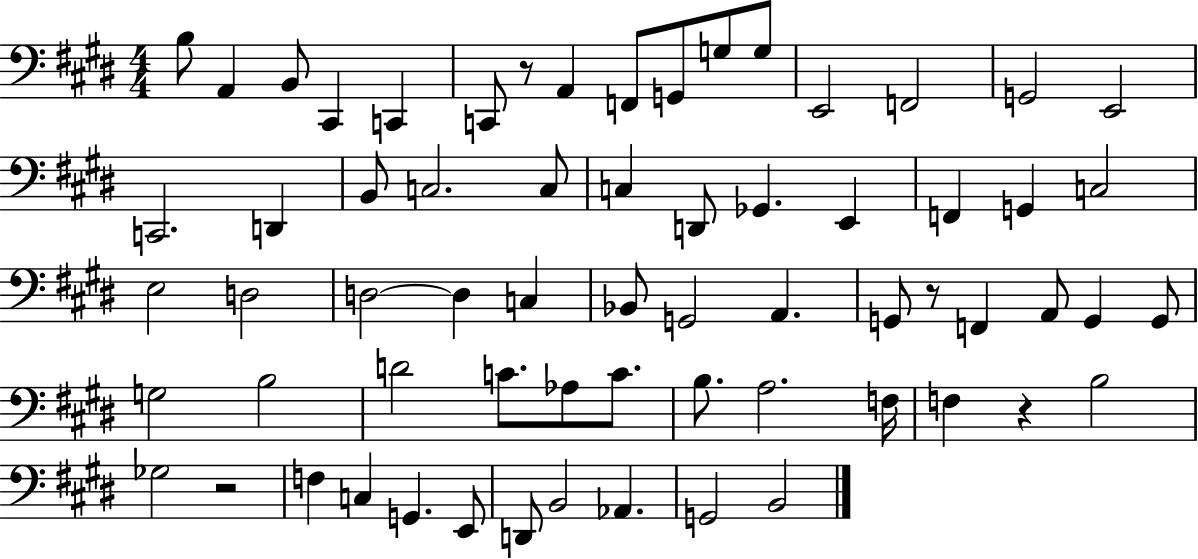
X:1
T:
M:4/4
L:1/8
K:E clef=bass
B, A,,2 B,, C,,2 =C,,2 | =C,, z A,,2 =F,, =G,, =G, =G, | E,,4 =F,,4 | =G,,4 E,,4 |
=C,,6 =D,,2 | B,, =C,6 =C, | =C,2 =D,, _G,,3 E,,2 | =F,,2 =G,,2 =C,4 |
E,4 =D,4 | =D,4- =D,2 =C,2 | _B,, =G,,4 A,,3 | =G,, z =F,,2 A,, =G,,2 =G,, |
=G,4 B,4 | =D4 =C3/2 _A, =C3/2 | B,3/2 A,6 =F,/2 | =F,2 z2 B,4 |
_G,4 z4 | =F,2 =C,2 =G,,3 E,, | =D,, B,,4 _A,,3 | =G,,4 B,,4 |]